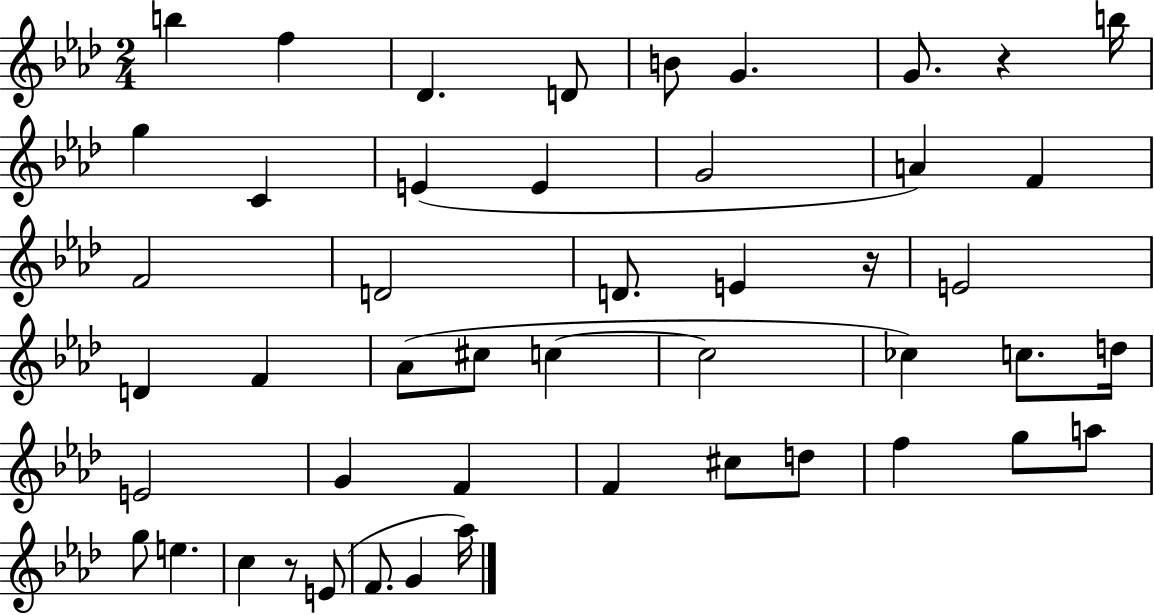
X:1
T:
M:2/4
L:1/8
K:Ab
=b2 f2 | D3 =D | =B G3 | G3/2 z2 =b/2 |
g2 C2 | (=E2 =E2 | G4 | =A2) F2 |
F4 | =D4 | =D3/2 =E2 z/2 | =E4 |
=D2 F2 | (A ^c =c2- | c4 | _c2) =c3/2 =d/2 |
=E4 | G2 F2 | F2 ^c =d | f2 g =a |
g =e3 | c2 z (=E | F3/2 G2 a/2) |]